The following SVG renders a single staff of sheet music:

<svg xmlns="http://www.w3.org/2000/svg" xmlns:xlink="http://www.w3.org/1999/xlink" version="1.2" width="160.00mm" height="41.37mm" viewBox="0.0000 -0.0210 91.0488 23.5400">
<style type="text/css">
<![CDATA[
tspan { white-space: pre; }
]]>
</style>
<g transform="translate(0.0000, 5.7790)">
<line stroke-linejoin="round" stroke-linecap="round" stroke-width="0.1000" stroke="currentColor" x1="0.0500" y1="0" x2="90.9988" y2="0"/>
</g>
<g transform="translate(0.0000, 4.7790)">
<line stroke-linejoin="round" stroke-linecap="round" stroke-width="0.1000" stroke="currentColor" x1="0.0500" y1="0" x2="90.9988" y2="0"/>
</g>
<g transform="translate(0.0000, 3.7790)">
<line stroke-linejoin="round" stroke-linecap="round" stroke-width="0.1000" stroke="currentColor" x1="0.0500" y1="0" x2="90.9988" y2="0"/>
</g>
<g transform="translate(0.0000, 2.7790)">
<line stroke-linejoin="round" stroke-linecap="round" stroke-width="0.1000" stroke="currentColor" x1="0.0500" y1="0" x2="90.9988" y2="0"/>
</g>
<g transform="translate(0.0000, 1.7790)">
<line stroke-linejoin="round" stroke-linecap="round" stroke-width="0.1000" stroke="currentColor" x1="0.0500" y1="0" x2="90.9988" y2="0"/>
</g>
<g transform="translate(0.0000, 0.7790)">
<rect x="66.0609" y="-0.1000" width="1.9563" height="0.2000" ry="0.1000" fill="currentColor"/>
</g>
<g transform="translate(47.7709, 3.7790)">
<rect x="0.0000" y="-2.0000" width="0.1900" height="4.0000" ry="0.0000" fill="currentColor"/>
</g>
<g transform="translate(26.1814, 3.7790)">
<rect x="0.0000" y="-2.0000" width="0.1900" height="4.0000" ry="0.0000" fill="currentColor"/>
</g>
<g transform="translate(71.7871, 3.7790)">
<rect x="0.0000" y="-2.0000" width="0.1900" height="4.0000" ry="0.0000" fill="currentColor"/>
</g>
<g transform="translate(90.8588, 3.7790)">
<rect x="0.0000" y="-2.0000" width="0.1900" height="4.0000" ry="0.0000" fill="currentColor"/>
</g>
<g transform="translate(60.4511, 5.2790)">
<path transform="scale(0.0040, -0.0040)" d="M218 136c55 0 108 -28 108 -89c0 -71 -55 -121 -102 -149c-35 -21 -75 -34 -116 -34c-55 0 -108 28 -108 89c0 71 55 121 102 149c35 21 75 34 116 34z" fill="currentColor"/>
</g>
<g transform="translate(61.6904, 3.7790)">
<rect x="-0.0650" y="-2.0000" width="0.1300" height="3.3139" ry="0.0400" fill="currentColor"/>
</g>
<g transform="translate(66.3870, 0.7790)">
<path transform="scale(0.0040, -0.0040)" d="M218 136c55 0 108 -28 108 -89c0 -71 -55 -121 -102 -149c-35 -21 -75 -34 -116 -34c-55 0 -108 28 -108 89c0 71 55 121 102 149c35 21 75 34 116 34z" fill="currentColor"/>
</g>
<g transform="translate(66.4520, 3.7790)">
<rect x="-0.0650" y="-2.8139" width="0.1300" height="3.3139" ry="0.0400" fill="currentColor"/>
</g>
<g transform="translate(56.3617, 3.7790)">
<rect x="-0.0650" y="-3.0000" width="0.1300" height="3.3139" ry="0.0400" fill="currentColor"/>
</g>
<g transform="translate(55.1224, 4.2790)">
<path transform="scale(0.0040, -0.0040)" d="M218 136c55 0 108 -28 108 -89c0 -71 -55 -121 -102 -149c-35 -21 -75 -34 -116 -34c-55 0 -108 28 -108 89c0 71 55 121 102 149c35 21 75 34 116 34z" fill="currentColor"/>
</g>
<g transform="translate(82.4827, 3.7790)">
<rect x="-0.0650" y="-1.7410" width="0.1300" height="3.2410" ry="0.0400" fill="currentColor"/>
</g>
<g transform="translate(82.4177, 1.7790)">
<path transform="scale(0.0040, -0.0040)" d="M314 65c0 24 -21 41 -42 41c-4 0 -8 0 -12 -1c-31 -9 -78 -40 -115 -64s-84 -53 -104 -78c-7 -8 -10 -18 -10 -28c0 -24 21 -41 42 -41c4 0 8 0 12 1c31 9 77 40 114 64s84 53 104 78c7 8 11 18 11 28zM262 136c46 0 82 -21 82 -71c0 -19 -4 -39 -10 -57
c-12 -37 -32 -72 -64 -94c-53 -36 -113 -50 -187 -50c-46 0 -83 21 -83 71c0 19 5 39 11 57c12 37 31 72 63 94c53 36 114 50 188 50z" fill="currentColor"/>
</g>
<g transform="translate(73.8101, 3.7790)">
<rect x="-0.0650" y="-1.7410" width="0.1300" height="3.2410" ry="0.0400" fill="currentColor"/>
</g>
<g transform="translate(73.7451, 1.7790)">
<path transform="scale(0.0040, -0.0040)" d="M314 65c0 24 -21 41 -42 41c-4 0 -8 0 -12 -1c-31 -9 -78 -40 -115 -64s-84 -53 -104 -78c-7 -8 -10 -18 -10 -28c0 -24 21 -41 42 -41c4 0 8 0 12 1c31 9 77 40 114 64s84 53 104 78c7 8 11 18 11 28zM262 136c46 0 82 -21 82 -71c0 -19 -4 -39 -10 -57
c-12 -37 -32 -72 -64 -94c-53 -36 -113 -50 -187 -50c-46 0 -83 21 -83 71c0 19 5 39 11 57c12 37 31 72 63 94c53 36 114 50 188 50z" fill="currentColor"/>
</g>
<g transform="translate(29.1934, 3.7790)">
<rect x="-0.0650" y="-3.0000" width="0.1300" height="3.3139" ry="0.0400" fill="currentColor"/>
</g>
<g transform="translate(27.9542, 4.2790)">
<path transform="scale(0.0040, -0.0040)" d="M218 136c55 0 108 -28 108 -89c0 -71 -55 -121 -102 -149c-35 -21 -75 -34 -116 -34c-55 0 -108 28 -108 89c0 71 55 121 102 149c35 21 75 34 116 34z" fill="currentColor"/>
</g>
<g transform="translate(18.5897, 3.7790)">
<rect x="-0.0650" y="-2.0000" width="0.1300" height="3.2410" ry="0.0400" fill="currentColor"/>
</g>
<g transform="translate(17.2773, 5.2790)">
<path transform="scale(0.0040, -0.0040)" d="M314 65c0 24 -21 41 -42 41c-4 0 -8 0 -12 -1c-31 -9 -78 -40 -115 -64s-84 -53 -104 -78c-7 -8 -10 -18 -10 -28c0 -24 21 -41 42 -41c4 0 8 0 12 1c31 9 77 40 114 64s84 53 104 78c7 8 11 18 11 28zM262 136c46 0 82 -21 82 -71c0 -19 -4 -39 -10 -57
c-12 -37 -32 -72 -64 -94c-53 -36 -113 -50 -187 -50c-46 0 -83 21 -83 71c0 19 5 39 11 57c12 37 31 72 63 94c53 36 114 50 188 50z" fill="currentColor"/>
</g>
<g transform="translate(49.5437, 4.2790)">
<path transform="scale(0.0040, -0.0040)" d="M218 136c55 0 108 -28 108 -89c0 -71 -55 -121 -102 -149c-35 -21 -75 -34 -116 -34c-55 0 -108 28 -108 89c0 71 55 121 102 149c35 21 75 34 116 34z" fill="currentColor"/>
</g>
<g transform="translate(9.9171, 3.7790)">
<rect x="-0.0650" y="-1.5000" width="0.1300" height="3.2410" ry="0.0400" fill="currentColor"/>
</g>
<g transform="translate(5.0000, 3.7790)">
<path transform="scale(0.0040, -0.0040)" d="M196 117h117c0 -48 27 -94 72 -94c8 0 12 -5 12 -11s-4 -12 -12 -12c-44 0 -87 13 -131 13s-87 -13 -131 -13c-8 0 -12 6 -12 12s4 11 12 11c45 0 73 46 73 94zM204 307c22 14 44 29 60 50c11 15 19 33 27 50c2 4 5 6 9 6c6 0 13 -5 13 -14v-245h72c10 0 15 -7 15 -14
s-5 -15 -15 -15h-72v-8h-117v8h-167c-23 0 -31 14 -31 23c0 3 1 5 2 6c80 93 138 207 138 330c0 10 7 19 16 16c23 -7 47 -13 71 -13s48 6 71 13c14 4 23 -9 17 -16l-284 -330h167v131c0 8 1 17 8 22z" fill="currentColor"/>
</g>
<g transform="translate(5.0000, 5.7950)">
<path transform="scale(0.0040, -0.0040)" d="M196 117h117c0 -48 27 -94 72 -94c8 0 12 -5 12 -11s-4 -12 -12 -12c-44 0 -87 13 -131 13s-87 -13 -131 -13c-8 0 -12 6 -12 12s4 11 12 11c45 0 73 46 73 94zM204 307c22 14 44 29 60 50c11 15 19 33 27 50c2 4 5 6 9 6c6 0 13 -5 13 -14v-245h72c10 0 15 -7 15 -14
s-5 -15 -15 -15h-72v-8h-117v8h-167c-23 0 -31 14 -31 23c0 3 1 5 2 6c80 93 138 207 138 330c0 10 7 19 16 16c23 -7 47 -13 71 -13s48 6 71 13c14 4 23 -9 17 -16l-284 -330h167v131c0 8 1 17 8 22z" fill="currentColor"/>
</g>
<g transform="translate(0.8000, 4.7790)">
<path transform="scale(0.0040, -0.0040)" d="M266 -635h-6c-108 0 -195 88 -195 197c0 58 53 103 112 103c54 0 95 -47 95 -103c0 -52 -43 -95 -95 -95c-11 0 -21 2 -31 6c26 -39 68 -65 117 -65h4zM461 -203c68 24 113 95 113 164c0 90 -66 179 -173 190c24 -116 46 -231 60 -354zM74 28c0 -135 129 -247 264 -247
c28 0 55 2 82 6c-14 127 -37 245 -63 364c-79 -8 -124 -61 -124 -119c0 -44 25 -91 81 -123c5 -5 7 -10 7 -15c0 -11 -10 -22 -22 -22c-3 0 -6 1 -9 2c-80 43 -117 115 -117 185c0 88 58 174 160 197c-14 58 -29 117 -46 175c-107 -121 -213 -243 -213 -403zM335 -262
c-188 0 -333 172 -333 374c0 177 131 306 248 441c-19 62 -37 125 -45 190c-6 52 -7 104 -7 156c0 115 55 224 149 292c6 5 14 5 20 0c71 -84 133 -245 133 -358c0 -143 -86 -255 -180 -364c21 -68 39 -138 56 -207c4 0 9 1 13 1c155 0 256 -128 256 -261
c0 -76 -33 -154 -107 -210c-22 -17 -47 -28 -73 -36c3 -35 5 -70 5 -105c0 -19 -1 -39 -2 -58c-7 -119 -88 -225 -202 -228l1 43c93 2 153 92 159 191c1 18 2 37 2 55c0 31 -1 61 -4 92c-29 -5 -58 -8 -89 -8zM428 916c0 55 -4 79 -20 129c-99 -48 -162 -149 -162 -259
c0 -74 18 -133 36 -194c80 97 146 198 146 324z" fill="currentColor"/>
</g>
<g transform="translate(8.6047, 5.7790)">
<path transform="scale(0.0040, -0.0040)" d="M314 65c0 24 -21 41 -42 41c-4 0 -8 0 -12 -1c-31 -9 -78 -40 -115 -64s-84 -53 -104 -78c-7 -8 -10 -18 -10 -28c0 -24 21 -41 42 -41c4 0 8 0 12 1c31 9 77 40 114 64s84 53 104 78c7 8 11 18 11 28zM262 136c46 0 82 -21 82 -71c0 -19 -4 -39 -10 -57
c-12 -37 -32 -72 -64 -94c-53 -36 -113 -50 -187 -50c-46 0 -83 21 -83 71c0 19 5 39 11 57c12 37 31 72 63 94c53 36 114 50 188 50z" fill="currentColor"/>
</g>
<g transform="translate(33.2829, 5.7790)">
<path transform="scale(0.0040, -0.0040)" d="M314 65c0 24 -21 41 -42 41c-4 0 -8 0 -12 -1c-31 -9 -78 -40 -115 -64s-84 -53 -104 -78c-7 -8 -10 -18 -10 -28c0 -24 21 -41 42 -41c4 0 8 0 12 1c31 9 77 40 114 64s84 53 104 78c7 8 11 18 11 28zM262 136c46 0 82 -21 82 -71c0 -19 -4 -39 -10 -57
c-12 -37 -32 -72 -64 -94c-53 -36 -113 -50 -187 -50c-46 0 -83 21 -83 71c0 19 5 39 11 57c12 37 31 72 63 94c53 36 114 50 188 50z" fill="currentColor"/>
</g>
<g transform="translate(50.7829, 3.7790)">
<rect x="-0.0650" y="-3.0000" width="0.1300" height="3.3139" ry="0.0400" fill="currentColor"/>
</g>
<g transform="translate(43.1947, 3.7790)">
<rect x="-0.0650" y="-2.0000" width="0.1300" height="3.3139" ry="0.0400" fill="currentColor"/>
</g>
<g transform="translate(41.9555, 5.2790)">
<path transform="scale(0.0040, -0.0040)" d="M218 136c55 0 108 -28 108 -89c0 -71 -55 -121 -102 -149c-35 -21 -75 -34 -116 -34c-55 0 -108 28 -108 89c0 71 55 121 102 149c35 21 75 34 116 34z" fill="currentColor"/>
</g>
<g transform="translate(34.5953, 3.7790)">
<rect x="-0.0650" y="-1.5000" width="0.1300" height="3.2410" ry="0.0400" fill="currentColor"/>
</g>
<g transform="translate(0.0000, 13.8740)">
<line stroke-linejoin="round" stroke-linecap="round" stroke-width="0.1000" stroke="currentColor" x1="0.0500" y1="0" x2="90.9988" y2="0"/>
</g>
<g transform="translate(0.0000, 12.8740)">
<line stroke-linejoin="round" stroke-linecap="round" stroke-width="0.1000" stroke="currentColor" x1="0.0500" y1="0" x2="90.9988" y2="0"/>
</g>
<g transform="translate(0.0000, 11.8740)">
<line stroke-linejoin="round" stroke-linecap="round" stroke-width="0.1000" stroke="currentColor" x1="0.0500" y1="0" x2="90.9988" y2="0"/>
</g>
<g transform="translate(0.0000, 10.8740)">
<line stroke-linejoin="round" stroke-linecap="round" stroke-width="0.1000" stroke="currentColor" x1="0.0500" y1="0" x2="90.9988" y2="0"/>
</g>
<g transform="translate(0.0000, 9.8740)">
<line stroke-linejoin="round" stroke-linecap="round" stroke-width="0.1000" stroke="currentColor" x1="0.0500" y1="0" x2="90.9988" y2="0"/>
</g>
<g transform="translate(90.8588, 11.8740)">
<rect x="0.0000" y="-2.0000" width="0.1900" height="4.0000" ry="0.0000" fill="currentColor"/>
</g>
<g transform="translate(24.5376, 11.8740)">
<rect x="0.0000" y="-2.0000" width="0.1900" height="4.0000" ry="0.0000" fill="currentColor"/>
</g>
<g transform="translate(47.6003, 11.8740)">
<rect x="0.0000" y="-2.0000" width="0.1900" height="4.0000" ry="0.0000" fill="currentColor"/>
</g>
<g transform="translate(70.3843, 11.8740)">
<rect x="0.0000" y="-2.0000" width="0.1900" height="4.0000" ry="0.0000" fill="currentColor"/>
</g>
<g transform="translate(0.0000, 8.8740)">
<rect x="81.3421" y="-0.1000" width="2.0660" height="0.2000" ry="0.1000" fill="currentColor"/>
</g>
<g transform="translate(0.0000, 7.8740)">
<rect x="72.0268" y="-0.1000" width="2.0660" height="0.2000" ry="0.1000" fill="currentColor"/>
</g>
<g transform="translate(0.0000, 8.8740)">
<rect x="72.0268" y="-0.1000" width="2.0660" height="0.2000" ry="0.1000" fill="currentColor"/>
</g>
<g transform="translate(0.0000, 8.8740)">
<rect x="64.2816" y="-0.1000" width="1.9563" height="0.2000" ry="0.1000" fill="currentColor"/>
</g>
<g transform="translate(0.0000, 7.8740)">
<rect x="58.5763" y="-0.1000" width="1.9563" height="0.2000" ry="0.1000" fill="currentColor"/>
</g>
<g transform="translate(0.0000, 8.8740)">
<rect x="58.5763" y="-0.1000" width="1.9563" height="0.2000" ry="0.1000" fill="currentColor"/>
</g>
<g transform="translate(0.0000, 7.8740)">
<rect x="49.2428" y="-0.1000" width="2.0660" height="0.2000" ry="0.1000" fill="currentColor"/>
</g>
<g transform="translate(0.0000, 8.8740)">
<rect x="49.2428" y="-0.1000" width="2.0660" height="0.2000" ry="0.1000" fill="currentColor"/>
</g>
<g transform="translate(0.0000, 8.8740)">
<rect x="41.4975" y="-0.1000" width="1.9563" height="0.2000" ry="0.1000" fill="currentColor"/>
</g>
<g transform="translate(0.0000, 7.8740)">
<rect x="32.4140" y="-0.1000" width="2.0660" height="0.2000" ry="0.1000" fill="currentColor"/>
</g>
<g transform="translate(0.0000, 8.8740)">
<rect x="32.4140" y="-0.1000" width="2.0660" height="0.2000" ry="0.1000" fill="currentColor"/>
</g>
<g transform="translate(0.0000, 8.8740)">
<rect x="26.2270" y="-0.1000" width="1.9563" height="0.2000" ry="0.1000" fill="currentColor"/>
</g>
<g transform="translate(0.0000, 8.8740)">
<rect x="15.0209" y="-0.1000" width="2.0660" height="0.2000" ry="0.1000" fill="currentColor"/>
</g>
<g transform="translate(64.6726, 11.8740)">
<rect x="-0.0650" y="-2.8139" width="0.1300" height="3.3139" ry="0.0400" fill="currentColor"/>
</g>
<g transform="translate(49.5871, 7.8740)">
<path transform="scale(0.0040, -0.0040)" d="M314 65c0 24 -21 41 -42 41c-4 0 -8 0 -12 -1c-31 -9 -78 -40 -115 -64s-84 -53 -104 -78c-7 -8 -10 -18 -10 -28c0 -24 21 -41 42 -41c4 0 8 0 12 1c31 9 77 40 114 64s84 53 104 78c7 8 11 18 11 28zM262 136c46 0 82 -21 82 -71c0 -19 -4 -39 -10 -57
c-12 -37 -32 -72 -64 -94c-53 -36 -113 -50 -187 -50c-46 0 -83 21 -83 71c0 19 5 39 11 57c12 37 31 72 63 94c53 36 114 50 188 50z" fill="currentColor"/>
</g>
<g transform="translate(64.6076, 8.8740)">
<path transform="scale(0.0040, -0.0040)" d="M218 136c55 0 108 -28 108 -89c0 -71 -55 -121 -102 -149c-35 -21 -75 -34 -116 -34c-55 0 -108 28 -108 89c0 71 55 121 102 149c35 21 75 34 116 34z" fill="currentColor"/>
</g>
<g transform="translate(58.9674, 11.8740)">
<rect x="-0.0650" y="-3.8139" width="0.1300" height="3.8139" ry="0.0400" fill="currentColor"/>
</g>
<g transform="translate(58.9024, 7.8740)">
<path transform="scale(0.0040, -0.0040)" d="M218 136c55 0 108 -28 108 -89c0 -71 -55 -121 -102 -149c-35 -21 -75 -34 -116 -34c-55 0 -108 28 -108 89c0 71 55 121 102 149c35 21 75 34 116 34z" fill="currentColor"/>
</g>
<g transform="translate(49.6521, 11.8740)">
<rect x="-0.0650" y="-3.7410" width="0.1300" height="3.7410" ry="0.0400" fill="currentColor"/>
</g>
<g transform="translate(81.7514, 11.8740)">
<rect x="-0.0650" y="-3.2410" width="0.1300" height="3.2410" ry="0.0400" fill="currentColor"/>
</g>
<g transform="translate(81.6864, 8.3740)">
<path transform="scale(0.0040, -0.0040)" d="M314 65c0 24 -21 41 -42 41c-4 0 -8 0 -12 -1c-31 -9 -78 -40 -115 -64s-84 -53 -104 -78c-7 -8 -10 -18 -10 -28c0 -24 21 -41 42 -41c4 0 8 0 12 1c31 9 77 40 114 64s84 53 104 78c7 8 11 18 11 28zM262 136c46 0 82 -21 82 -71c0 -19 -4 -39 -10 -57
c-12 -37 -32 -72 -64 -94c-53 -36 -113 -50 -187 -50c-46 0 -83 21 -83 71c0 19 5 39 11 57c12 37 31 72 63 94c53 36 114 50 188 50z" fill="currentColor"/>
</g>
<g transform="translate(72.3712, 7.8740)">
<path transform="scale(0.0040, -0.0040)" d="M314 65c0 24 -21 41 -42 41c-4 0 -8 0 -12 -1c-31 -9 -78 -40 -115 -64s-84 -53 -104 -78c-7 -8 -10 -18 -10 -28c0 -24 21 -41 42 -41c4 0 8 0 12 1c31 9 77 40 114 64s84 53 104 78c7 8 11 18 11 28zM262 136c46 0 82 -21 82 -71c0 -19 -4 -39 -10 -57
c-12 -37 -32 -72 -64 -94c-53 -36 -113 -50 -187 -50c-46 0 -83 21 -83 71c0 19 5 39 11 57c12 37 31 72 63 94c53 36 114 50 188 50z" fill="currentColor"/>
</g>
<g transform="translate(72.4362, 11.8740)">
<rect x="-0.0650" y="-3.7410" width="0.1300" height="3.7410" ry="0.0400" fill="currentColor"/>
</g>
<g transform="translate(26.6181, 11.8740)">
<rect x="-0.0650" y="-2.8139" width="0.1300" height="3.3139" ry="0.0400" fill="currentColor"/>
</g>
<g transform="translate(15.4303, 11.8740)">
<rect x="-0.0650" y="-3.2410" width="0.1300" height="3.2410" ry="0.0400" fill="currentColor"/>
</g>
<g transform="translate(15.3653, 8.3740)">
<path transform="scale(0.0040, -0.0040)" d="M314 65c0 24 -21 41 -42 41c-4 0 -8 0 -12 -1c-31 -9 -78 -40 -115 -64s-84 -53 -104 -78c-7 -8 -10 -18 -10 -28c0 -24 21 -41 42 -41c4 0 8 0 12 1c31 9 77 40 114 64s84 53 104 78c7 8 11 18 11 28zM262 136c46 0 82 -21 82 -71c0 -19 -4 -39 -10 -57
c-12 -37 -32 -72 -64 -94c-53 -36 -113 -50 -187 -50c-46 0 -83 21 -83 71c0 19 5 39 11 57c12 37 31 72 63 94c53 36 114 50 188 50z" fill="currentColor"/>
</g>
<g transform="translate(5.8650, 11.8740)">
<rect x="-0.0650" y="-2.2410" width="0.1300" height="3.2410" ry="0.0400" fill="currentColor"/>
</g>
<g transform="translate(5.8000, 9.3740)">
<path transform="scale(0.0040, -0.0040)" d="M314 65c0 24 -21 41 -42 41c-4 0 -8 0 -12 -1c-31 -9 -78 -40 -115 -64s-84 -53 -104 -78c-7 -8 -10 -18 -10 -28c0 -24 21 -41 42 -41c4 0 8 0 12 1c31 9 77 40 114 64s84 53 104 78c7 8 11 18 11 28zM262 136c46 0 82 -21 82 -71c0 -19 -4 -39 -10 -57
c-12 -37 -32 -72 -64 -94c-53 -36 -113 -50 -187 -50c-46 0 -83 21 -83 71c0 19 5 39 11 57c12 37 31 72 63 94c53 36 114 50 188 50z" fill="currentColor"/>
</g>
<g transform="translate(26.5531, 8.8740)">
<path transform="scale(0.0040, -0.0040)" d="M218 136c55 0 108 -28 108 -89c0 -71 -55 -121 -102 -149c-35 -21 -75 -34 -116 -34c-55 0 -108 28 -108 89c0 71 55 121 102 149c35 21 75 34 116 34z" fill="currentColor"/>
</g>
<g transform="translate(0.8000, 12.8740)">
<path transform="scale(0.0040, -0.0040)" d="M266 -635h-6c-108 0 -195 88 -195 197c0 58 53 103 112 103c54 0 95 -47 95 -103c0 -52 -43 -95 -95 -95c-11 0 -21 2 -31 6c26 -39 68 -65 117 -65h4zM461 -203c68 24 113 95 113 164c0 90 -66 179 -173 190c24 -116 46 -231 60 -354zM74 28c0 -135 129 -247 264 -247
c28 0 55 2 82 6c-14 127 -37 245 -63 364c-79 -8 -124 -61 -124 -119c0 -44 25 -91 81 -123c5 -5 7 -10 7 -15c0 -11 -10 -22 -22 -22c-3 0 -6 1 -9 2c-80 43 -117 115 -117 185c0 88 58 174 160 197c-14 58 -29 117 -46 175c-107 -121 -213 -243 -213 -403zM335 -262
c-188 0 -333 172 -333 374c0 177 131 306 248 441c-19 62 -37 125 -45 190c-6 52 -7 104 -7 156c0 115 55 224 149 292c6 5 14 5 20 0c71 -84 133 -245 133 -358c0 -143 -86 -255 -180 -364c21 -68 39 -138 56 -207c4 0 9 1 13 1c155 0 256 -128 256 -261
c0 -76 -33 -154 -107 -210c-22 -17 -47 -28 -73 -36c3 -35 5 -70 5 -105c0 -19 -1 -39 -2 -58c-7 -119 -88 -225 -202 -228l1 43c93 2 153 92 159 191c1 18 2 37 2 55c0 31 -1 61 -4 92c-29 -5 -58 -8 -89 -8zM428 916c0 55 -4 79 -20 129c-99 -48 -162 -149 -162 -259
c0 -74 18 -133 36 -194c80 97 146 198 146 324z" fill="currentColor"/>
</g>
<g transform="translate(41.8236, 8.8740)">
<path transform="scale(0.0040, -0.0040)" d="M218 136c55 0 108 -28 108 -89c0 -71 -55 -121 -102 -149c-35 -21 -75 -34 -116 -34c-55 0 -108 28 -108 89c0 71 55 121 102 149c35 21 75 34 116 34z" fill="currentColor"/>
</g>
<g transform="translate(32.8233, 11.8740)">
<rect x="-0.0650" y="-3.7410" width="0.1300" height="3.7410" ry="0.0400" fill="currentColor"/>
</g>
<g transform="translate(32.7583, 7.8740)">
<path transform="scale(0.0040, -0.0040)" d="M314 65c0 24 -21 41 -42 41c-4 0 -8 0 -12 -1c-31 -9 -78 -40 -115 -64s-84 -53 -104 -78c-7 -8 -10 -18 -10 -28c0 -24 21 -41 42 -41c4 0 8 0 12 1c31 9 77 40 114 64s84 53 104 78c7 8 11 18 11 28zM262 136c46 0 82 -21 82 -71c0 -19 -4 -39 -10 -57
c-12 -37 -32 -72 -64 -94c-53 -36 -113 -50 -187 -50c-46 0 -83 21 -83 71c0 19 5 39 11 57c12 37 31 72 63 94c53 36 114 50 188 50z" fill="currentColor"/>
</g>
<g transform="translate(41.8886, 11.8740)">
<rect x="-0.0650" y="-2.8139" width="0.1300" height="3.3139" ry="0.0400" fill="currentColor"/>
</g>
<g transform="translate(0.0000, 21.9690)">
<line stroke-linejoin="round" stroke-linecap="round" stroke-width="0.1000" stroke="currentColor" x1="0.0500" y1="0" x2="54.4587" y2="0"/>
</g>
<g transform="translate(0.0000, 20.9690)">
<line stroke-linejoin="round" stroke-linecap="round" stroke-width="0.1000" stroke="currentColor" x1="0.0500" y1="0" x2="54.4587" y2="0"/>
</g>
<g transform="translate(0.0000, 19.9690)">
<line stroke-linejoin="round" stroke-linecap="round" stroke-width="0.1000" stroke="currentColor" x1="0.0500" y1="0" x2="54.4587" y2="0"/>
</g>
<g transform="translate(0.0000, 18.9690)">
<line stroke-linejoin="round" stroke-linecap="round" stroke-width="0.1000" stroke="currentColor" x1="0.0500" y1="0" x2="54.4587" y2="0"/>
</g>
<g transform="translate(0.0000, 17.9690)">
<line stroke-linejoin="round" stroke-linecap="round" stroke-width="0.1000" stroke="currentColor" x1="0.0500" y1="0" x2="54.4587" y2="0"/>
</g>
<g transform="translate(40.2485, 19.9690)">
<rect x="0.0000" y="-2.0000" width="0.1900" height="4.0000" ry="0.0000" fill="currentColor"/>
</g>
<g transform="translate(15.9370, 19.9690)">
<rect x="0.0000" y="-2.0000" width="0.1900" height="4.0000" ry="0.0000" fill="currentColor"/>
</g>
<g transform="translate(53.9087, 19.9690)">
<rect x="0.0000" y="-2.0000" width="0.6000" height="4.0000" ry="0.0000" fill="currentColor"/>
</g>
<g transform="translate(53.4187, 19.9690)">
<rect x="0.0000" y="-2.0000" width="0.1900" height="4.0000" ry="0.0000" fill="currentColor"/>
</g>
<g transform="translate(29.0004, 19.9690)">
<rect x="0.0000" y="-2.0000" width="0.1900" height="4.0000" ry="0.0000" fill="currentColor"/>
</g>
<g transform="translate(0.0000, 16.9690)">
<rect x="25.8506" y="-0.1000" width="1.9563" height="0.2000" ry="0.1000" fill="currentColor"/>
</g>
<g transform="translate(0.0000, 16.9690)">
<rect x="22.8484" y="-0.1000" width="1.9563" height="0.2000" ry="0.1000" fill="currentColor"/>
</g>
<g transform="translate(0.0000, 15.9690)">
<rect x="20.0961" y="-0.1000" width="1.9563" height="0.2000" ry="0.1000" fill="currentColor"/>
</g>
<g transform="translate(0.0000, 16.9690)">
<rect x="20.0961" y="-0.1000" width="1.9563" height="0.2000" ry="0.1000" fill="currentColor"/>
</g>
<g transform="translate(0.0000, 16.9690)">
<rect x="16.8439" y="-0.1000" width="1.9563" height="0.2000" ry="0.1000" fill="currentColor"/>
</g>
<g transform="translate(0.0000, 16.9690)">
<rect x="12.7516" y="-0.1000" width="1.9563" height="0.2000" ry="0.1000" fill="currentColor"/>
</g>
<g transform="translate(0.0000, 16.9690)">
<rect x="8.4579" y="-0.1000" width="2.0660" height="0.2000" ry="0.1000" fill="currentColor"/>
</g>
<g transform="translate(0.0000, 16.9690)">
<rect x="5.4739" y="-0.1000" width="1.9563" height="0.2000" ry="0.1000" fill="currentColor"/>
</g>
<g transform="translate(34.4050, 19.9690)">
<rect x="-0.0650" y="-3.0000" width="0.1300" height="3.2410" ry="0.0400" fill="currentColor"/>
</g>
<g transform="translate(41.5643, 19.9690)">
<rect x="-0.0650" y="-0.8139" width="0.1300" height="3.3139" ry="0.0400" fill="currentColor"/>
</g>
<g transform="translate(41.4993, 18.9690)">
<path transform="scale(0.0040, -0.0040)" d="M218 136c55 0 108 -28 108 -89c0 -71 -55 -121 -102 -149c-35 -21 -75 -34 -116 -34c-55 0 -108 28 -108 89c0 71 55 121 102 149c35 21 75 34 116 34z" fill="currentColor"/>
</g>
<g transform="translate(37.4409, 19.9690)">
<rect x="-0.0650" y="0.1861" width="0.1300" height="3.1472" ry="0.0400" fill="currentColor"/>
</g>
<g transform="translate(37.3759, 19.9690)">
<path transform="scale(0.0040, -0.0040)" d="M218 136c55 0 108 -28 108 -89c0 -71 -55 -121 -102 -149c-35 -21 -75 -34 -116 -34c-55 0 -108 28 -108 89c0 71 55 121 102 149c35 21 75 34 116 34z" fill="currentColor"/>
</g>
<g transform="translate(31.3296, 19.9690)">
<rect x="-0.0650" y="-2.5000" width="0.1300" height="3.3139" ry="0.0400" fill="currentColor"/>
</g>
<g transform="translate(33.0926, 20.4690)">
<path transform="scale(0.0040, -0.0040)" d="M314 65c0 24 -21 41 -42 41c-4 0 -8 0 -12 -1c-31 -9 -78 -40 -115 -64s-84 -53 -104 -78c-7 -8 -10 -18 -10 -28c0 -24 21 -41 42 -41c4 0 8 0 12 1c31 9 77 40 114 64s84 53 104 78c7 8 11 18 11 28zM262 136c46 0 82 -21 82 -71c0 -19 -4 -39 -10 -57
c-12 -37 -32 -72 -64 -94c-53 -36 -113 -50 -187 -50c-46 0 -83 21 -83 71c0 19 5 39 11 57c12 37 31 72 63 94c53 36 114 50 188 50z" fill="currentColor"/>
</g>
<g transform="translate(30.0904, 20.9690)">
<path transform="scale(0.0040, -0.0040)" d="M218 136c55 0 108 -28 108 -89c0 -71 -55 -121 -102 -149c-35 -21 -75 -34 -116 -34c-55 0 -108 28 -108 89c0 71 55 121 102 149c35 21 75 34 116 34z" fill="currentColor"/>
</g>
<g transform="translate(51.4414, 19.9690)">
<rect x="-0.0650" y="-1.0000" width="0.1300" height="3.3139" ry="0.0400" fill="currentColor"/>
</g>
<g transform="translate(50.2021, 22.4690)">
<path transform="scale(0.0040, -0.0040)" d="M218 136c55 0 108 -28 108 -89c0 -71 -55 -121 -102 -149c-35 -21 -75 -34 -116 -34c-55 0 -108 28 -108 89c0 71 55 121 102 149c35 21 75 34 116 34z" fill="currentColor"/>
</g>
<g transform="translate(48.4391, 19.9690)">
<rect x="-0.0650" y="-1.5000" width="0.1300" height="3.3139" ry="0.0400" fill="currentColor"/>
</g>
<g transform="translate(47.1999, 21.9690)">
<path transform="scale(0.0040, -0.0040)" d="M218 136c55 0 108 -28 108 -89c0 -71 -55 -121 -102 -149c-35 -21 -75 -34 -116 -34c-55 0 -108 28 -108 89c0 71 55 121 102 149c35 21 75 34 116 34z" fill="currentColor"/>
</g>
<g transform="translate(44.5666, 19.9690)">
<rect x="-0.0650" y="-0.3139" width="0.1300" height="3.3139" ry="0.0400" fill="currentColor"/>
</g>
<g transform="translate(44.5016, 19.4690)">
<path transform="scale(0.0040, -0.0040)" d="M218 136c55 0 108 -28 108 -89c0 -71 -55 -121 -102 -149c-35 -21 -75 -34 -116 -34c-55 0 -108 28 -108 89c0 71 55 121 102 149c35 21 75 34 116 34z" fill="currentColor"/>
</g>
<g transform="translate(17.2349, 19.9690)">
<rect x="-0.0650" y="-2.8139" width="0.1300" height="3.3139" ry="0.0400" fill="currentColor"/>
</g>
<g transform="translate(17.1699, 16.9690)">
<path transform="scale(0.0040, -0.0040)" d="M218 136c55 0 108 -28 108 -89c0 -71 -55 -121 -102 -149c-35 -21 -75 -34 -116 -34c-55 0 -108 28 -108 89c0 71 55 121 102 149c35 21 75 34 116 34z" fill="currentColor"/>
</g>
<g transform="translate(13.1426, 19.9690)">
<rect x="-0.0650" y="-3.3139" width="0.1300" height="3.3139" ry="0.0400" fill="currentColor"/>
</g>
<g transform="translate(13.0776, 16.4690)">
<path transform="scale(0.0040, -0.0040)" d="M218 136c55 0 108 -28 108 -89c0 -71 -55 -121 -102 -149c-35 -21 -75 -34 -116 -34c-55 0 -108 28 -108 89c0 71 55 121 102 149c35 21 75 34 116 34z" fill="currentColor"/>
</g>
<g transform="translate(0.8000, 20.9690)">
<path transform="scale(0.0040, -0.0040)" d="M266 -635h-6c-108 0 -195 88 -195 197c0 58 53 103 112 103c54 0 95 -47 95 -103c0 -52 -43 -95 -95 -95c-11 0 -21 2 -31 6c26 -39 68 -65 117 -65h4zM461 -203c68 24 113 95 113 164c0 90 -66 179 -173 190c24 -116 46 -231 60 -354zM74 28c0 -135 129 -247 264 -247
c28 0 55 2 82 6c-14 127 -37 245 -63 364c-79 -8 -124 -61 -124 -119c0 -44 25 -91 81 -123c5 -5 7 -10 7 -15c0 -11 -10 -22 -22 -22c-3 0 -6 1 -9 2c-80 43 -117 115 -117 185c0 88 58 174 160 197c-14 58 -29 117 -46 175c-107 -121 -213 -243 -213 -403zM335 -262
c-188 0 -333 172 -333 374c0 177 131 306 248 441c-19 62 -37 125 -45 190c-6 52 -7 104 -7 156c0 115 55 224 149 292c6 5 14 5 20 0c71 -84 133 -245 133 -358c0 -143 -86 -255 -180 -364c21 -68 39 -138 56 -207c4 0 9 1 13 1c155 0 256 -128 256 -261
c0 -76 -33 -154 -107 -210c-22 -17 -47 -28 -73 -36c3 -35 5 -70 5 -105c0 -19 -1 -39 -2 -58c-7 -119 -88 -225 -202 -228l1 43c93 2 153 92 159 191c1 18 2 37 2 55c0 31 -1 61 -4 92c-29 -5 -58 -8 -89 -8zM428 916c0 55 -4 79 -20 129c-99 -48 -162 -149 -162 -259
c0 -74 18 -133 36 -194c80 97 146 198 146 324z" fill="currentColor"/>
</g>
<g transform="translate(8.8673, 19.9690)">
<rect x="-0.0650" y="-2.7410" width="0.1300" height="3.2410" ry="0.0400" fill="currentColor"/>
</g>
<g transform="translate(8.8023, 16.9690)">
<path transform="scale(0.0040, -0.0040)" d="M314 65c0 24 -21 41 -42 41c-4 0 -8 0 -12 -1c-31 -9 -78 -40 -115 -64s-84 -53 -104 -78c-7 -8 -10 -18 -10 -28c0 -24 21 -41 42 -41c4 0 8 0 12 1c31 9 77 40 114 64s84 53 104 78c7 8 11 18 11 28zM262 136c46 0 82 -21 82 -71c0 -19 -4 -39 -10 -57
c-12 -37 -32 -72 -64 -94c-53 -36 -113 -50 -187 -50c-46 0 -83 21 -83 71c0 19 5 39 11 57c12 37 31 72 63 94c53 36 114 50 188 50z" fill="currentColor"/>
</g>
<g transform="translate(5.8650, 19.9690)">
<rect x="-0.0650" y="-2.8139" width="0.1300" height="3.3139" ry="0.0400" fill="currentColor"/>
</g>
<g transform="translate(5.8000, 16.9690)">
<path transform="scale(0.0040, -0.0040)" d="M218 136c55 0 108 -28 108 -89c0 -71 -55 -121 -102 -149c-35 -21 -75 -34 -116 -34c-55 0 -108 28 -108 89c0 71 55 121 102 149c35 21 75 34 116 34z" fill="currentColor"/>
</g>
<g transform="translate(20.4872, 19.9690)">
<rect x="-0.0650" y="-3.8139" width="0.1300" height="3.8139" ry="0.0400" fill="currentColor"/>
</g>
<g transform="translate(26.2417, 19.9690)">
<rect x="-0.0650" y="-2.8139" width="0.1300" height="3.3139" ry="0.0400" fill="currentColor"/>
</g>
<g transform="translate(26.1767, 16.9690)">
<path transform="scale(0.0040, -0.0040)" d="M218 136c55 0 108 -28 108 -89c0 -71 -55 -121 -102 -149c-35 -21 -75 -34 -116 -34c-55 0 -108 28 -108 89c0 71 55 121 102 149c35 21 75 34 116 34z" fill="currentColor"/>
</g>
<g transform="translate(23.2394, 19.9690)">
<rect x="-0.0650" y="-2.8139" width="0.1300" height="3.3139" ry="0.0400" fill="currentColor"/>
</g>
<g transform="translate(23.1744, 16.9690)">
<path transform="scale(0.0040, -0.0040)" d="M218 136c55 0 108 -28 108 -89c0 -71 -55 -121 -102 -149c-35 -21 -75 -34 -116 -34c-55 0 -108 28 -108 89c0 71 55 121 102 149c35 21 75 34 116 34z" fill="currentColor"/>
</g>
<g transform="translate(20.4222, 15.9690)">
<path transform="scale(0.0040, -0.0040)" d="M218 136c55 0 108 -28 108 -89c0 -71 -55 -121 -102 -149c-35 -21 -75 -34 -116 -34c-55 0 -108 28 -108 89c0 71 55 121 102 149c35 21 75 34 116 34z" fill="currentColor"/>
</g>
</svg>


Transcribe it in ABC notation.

X:1
T:
M:4/4
L:1/8
K:C
E4 F4 | A2 E4 F2 | A2 A2 F2 a2 | f4 f4 |
g4 b4 | a2 c'4 a2 | c'4 c'2 a2 | c'4 b4 |
a2 a4 b2 | a2 c'2 a2 a2 | G2 A4 B2 | d2 c2 E2 D2 |]